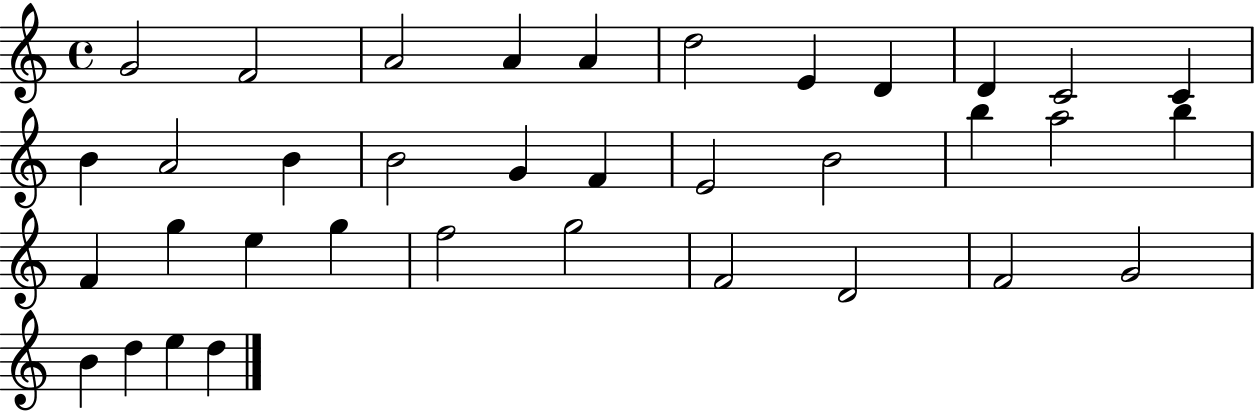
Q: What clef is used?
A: treble